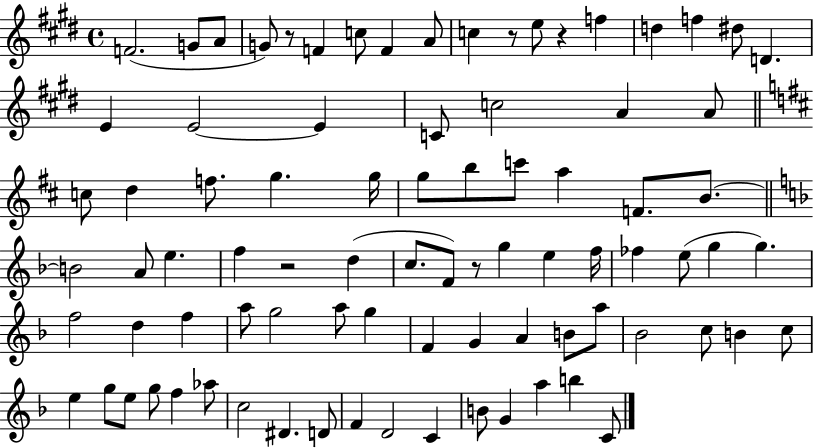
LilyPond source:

{
  \clef treble
  \time 4/4
  \defaultTimeSignature
  \key e \major
  f'2.( g'8 a'8 | g'8) r8 f'4 c''8 f'4 a'8 | c''4 r8 e''8 r4 f''4 | d''4 f''4 dis''8 d'4. | \break e'4 e'2~ e'4 | c'8 c''2 a'4 a'8 | \bar "||" \break \key d \major c''8 d''4 f''8. g''4. g''16 | g''8 b''8 c'''8 a''4 f'8. b'8.~ | \bar "||" \break \key f \major b'2 a'8 e''4. | f''4 r2 d''4( | c''8. f'8) r8 g''4 e''4 f''16 | fes''4 e''8( g''4 g''4.) | \break f''2 d''4 f''4 | a''8 g''2 a''8 g''4 | f'4 g'4 a'4 b'8 a''8 | bes'2 c''8 b'4 c''8 | \break e''4 g''8 e''8 g''8 f''4 aes''8 | c''2 dis'4. d'8 | f'4 d'2 c'4 | b'8 g'4 a''4 b''4 c'8 | \break \bar "|."
}